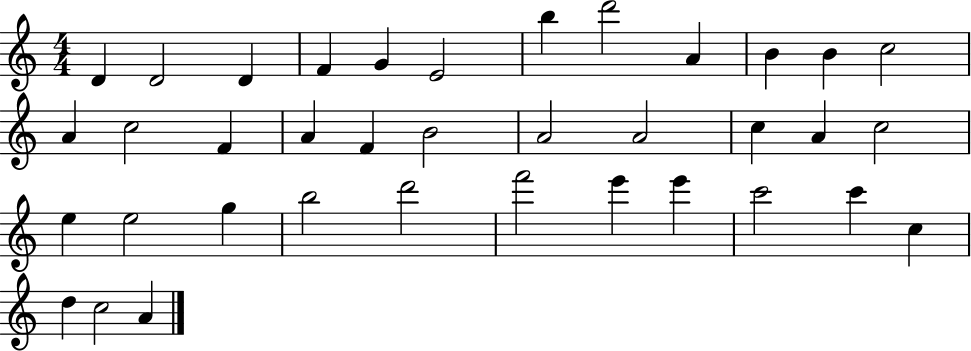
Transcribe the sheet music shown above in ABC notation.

X:1
T:
M:4/4
L:1/8
K:C
D2 D4 D2 | F2 G2 E4 | b2 d'4 A2 | B2 B2 c4 |
A2 c4 F2 | A2 F2 B4 | A4 A4 | c2 A2 c4 |
e2 e4 g2 | b4 d'4 | f'4 e'2 e'2 | c'4 c'2 c2 |
d2 c4 A2 |]